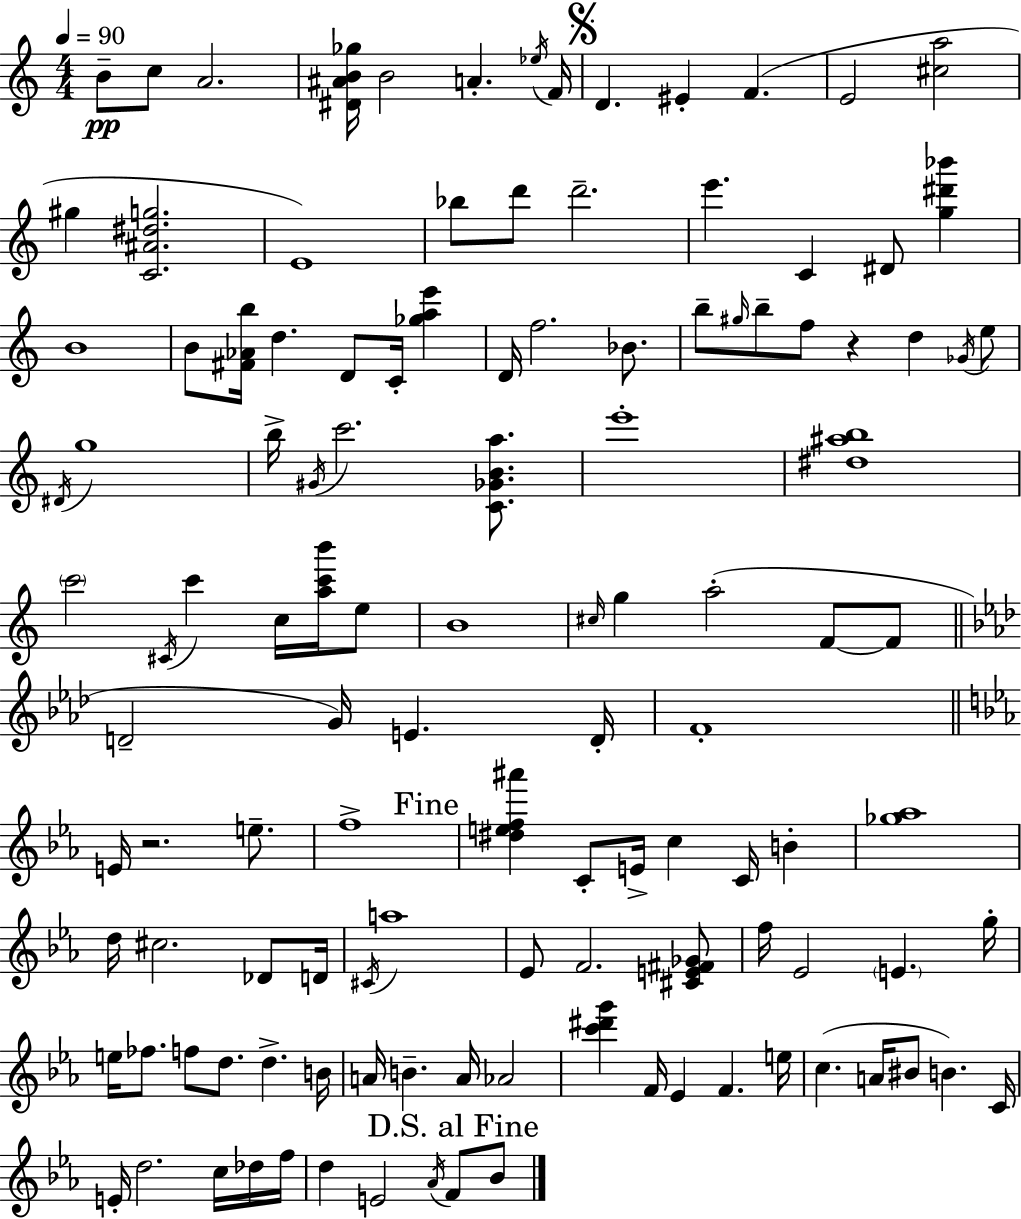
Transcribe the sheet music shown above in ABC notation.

X:1
T:
M:4/4
L:1/8
Q:1/4=90
K:C
!pp!!tenuto!B c A6 | [^D^AB_g]/2 B4 .=A3 {/_e/2} F/2 !segno!| D3 .^E2 (F3 | E4 [^ca]4 |
^g2 [C^A^d=g]6 | E8) | _b d' !tenuto!d'6 | e'3 C2 ^D [g^d'_b']2 |
B8 | B [^F_Ab]/2 d3 D .C/2 [_g=ae']2 | D/2 f6 _B3/2 | !tenuto!b {^g/2} !tenuto!b f z2 d2 {/_G/2} e |
{/^D/2} g8 | !accent!b/2 {/^G/2} c'6 [C_GBa]3/2 | .e'8 | [^d^ab]8 |
c'4 {/^C/2} =c'2 =c/2 [a=c'b']/2 e | B8 | {^c/2} g2 (.a4 F- F ||
K:Ab
!tenuto!=D4 G/2) =E3 .=D/2 | .F8 ||
K:Cm
=E/2 z6 !tenuto!=e3/2 | !accent!f8 "^Fine"| [^d=ef^a']2 .C !accent!=E/2 c2 C/2 .=B2 | [_ga]8 |
d/2 ^c6 _D =D/2 | {/^C/2} =a8 | E F6 [^C=E^F_G] | f/2 E4 =E3 .g/2 |
=e/2 _f3/2 =f d3/2 !accent!d3 =B/2 | =A/2 !tenuto!=B3 =A/2 _A4 | [c'^d'g']2 F/2 E2 F3 =e/2 | (c3 =A/2 ^B =B3) C/2 |
.=E/2 d6 c/2 _d/2 f/2 | d2 =E4 {/A/2} F B "^D.S. al Fine"|]